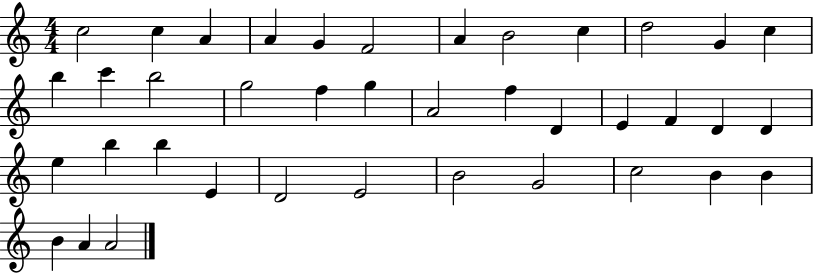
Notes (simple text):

C5/h C5/q A4/q A4/q G4/q F4/h A4/q B4/h C5/q D5/h G4/q C5/q B5/q C6/q B5/h G5/h F5/q G5/q A4/h F5/q D4/q E4/q F4/q D4/q D4/q E5/q B5/q B5/q E4/q D4/h E4/h B4/h G4/h C5/h B4/q B4/q B4/q A4/q A4/h